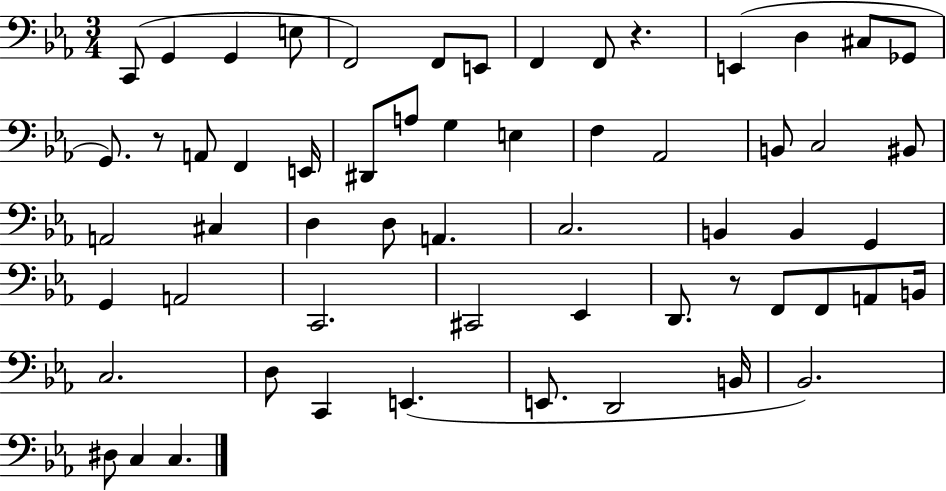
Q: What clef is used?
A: bass